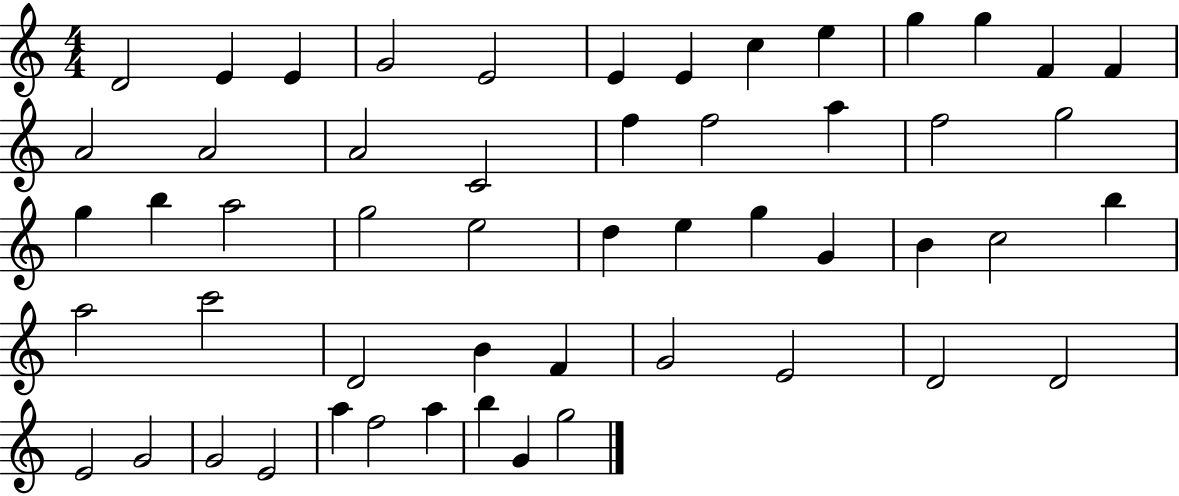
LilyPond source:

{
  \clef treble
  \numericTimeSignature
  \time 4/4
  \key c \major
  d'2 e'4 e'4 | g'2 e'2 | e'4 e'4 c''4 e''4 | g''4 g''4 f'4 f'4 | \break a'2 a'2 | a'2 c'2 | f''4 f''2 a''4 | f''2 g''2 | \break g''4 b''4 a''2 | g''2 e''2 | d''4 e''4 g''4 g'4 | b'4 c''2 b''4 | \break a''2 c'''2 | d'2 b'4 f'4 | g'2 e'2 | d'2 d'2 | \break e'2 g'2 | g'2 e'2 | a''4 f''2 a''4 | b''4 g'4 g''2 | \break \bar "|."
}